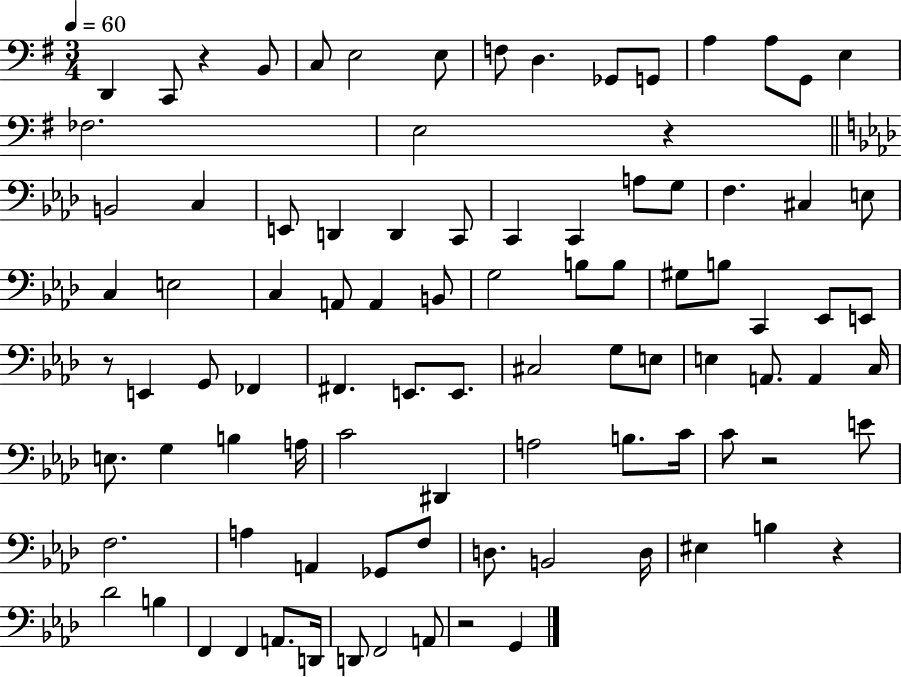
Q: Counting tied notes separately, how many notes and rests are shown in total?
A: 93